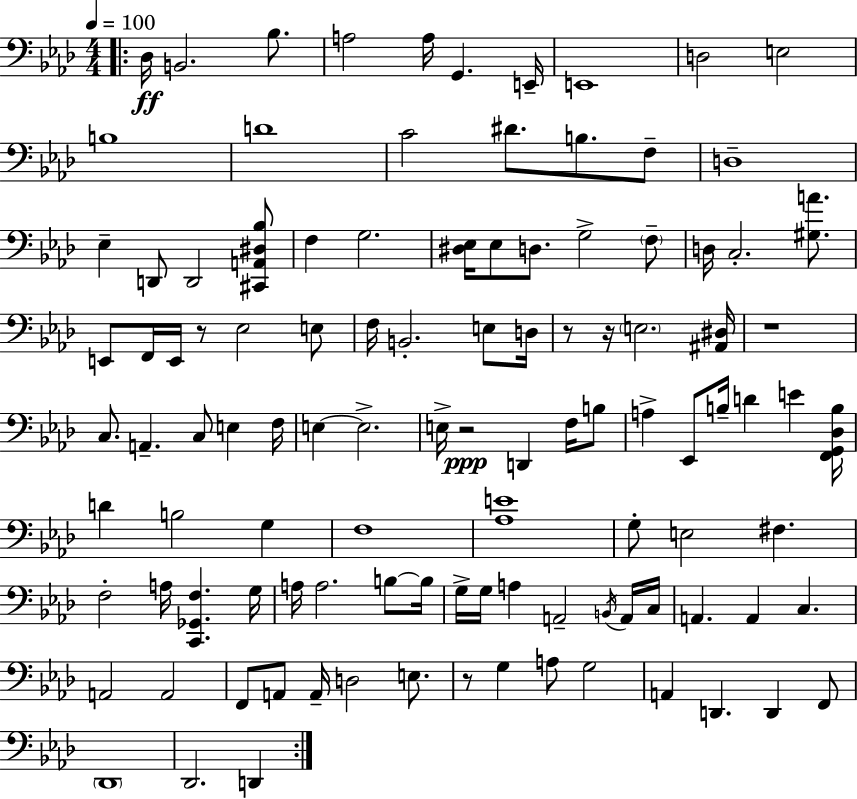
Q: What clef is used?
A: bass